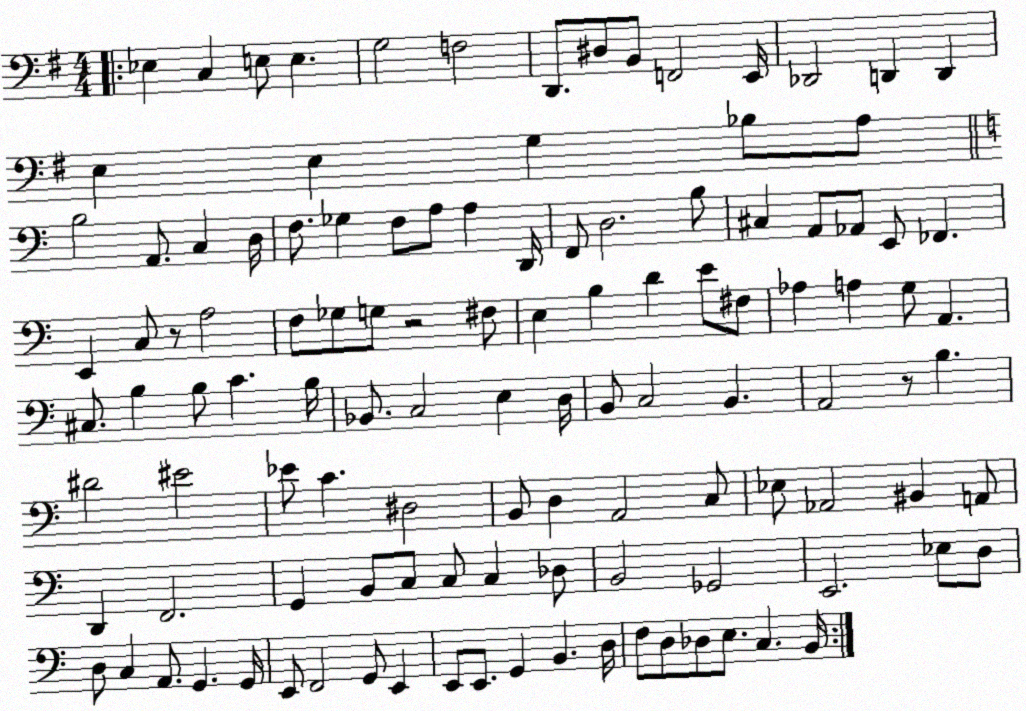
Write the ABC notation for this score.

X:1
T:
M:4/4
L:1/8
K:G clef=bass
|: _E,2 C,2 =E, =E,3 | G,4 =F,4 | D,,3/2 ^D, B,, =F,,4 E,,/2 | _D,,4 =D,,2 =D,,2 |
E,2 E,2 G,2 _B, A, ||
K:C clef=bass
B,4 A,,3/2 C,2 D,/2 | F,3/2 _G,2 F, A, A,2 D,,/2 | F,, D,6 B, | ^C,2 A,, _A,, E,, _F,,3 |
E,,2 C, z A,4 | F, _G, =G, z4 ^F, | E,2 B,2 D2 E ^F, | _A,2 =A,2 G, =A,,3 |
^C,3/2 B,2 B, =C3 B,/2 | _B,,3/2 C,4 E,2 D,/2 | B,, C,4 B,,3 | A,,4 z B,3 |
^D4 ^E4 | _E C3 ^D,4 | B,, D,2 A,,4 C, | _E, _A,,4 ^B,,2 =A,, |
D,,2 F,,6 | G,,2 B,, C, C, C,2 _D, | B,,4 _G,,4 | E,,6 _E, D, |
D, C,2 A,,3/2 G,,3 G,,/2 | E,, F,,4 G,, E,,2 | E,, E,,3/2 G,,2 B,,3 D,/2 | F, D, _D, E,3/2 C,3 B,,/2 :|